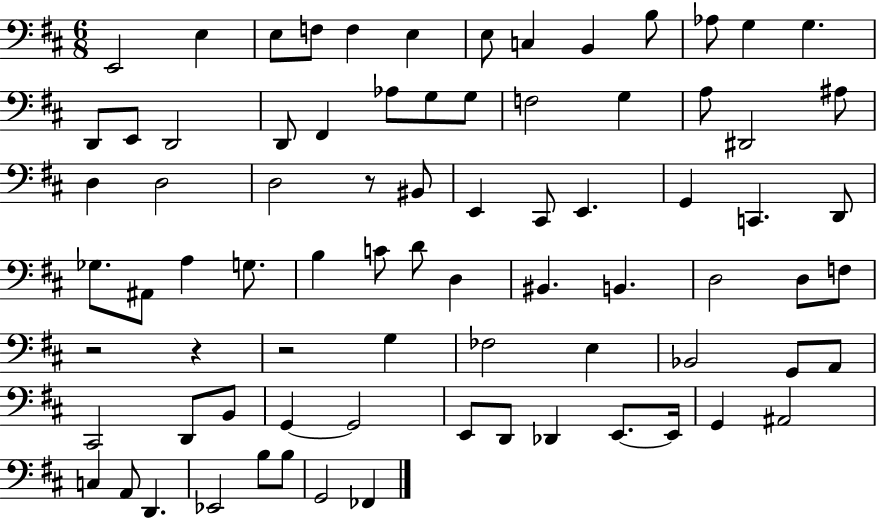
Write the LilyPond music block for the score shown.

{
  \clef bass
  \numericTimeSignature
  \time 6/8
  \key d \major
  e,2 e4 | e8 f8 f4 e4 | e8 c4 b,4 b8 | aes8 g4 g4. | \break d,8 e,8 d,2 | d,8 fis,4 aes8 g8 g8 | f2 g4 | a8 dis,2 ais8 | \break d4 d2 | d2 r8 bis,8 | e,4 cis,8 e,4. | g,4 c,4. d,8 | \break ges8. ais,8 a4 g8. | b4 c'8 d'8 d4 | bis,4. b,4. | d2 d8 f8 | \break r2 r4 | r2 g4 | fes2 e4 | bes,2 g,8 a,8 | \break cis,2 d,8 b,8 | g,4~ g,2 | e,8 d,8 des,4 e,8.~ e,16 | g,4 ais,2 | \break c4 a,8 d,4. | ees,2 b8 b8 | g,2 fes,4 | \bar "|."
}